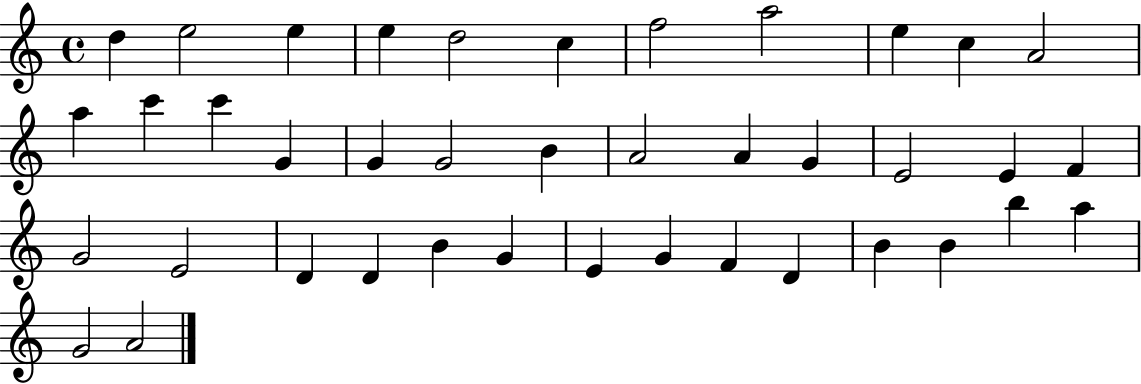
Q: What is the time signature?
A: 4/4